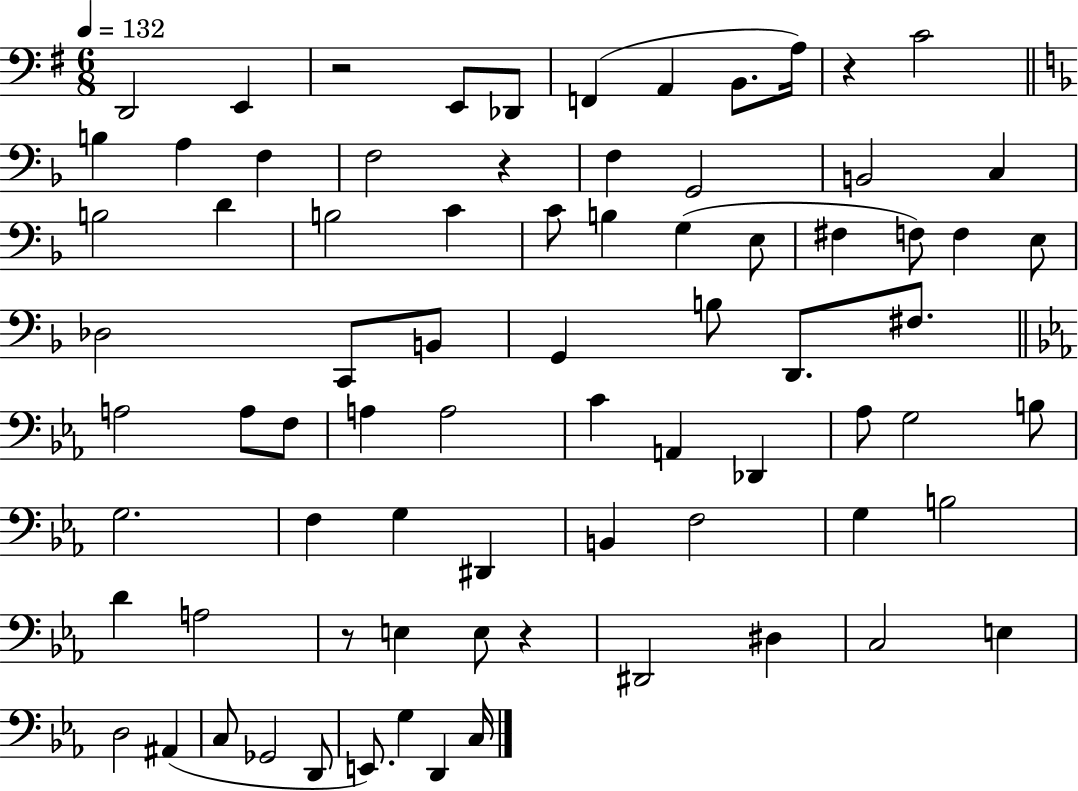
{
  \clef bass
  \numericTimeSignature
  \time 6/8
  \key g \major
  \tempo 4 = 132
  d,2 e,4 | r2 e,8 des,8 | f,4( a,4 b,8. a16) | r4 c'2 | \break \bar "||" \break \key d \minor b4 a4 f4 | f2 r4 | f4 g,2 | b,2 c4 | \break b2 d'4 | b2 c'4 | c'8 b4 g4( e8 | fis4 f8) f4 e8 | \break des2 c,8 b,8 | g,4 b8 d,8. fis8. | \bar "||" \break \key ees \major a2 a8 f8 | a4 a2 | c'4 a,4 des,4 | aes8 g2 b8 | \break g2. | f4 g4 dis,4 | b,4 f2 | g4 b2 | \break d'4 a2 | r8 e4 e8 r4 | dis,2 dis4 | c2 e4 | \break d2 ais,4( | c8 ges,2 d,8 | e,8.) g4 d,4 c16 | \bar "|."
}